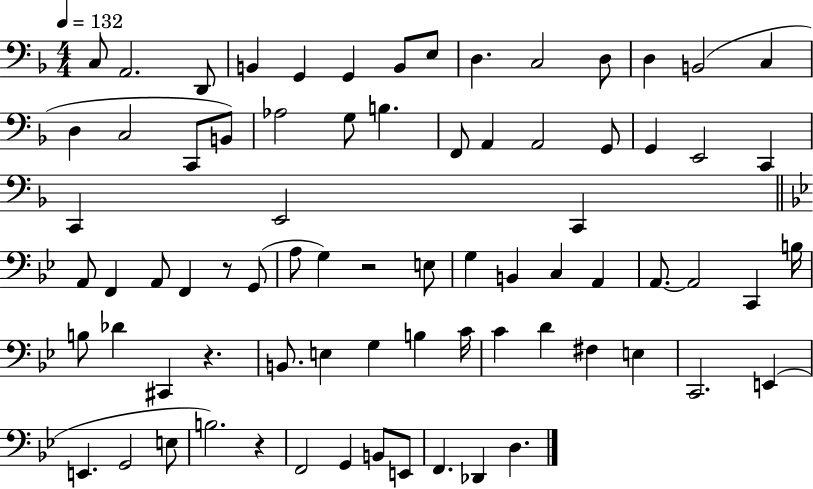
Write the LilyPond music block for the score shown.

{
  \clef bass
  \numericTimeSignature
  \time 4/4
  \key f \major
  \tempo 4 = 132
  c8 a,2. d,8 | b,4 g,4 g,4 b,8 e8 | d4. c2 d8 | d4 b,2( c4 | \break d4 c2 c,8 b,8) | aes2 g8 b4. | f,8 a,4 a,2 g,8 | g,4 e,2 c,4 | \break c,4 e,2 c,4 | \bar "||" \break \key g \minor a,8 f,4 a,8 f,4 r8 g,8( | a8 g4) r2 e8 | g4 b,4 c4 a,4 | a,8.~ a,2 c,4 b16 | \break b8 des'4 cis,4 r4. | b,8. e4 g4 b4 c'16 | c'4 d'4 fis4 e4 | c,2. e,4( | \break e,4. g,2 e8 | b2.) r4 | f,2 g,4 b,8 e,8 | f,4. des,4 d4. | \break \bar "|."
}